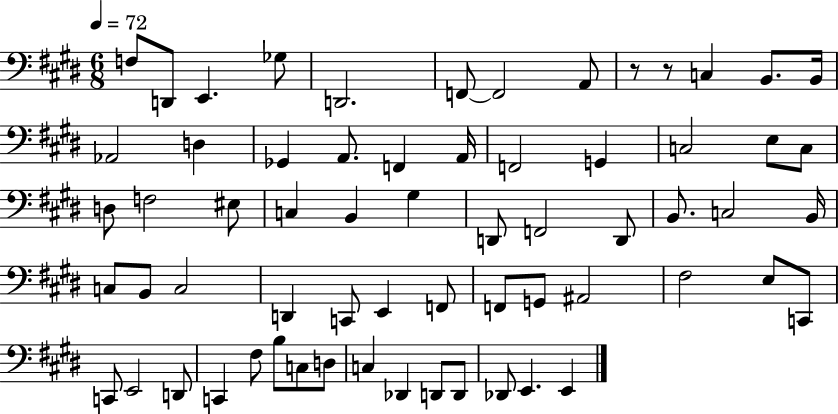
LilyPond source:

{
  \clef bass
  \numericTimeSignature
  \time 6/8
  \key e \major
  \tempo 4 = 72
  f8 d,8 e,4. ges8 | d,2. | f,8~ f,2 a,8 | r8 r8 c4 b,8. b,16 | \break aes,2 d4 | ges,4 a,8. f,4 a,16 | f,2 g,4 | c2 e8 c8 | \break d8 f2 eis8 | c4 b,4 gis4 | d,8 f,2 d,8 | b,8. c2 b,16 | \break c8 b,8 c2 | d,4 c,8 e,4 f,8 | f,8 g,8 ais,2 | fis2 e8 c,8 | \break c,8 e,2 d,8 | c,4 fis8 b8 c8 d8 | c4 des,4 d,8 d,8 | des,8 e,4. e,4 | \break \bar "|."
}